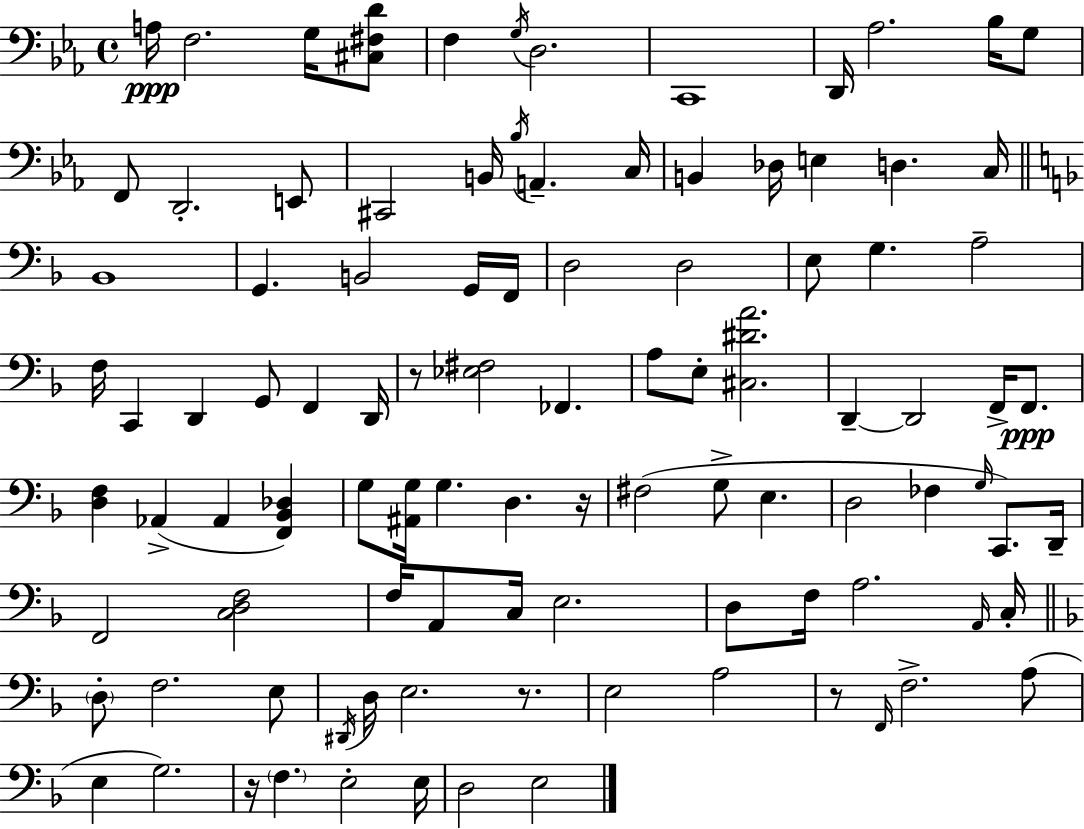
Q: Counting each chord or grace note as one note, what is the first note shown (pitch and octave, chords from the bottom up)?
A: A3